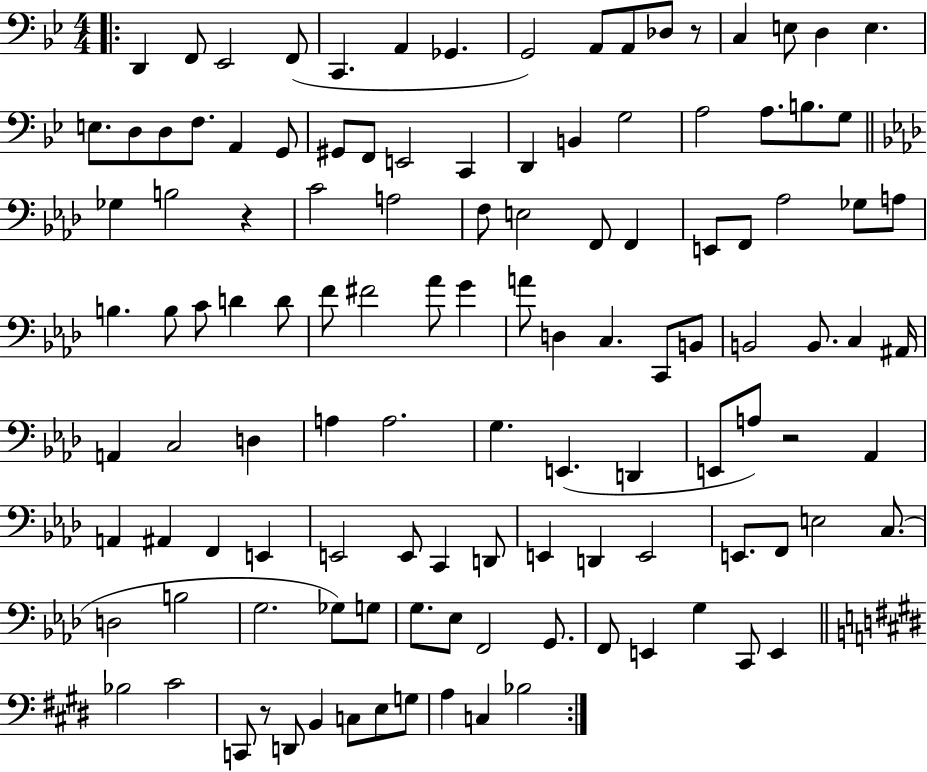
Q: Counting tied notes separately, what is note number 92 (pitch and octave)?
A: G3